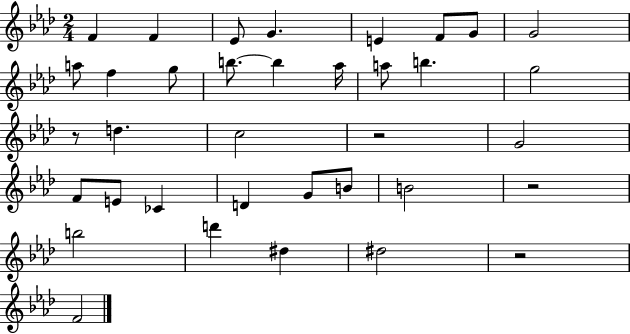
{
  \clef treble
  \numericTimeSignature
  \time 2/4
  \key aes \major
  f'4 f'4 | ees'8 g'4. | e'4 f'8 g'8 | g'2 | \break a''8 f''4 g''8 | b''8.~ b''4 aes''16 | a''8 b''4. | g''2 | \break r8 d''4. | c''2 | r2 | g'2 | \break f'8 e'8 ces'4 | d'4 g'8 b'8 | b'2 | r2 | \break b''2 | d'''4 dis''4 | dis''2 | r2 | \break f'2 | \bar "|."
}